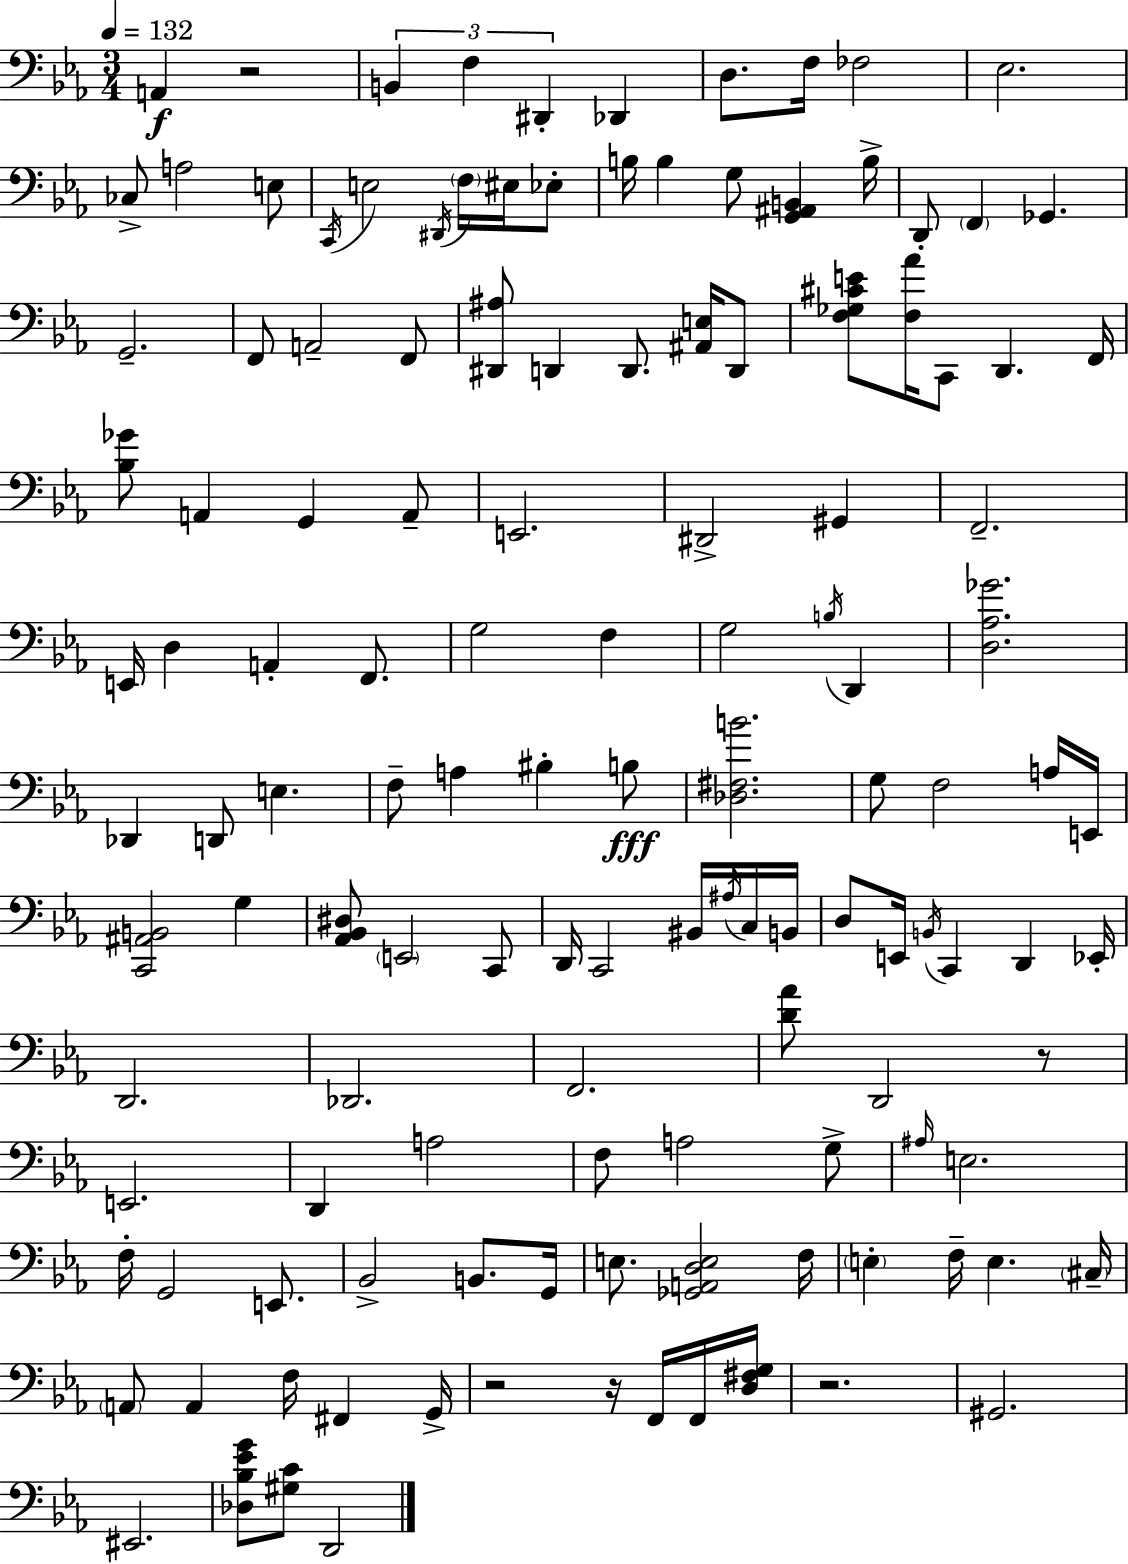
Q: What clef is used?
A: bass